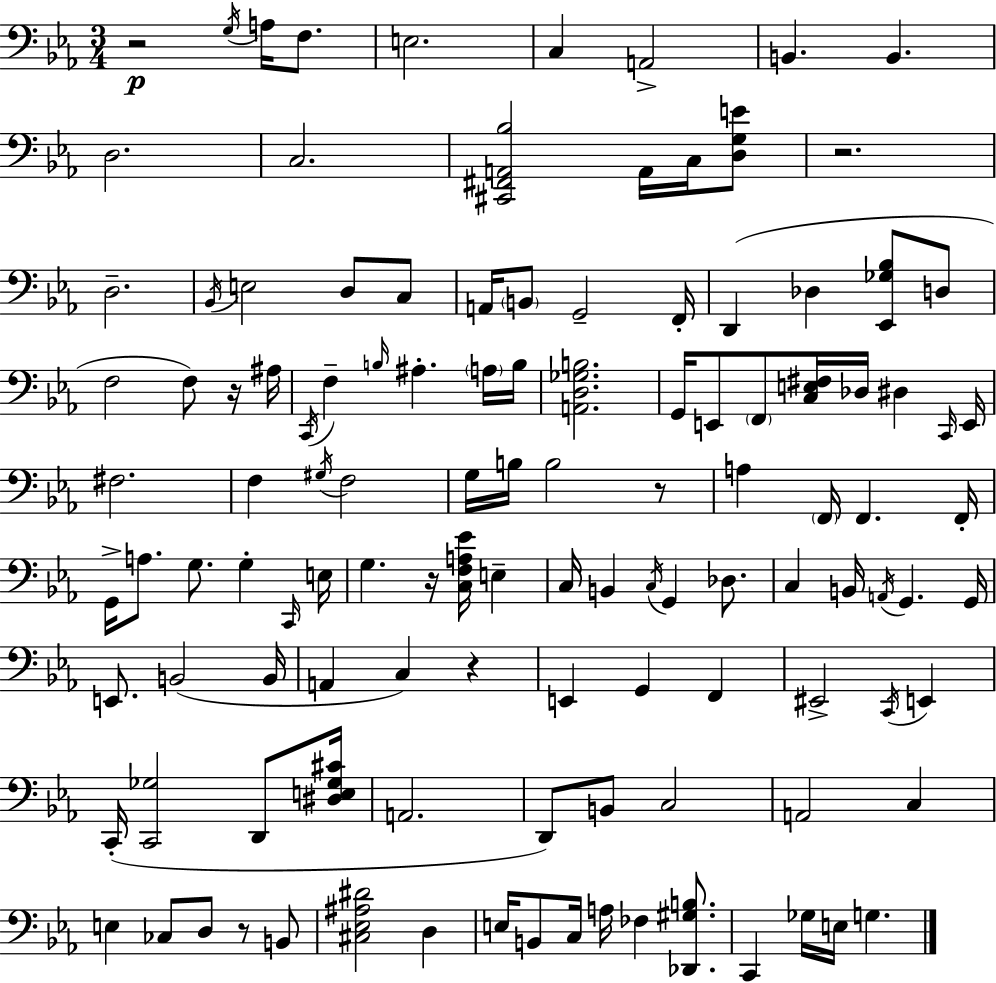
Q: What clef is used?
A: bass